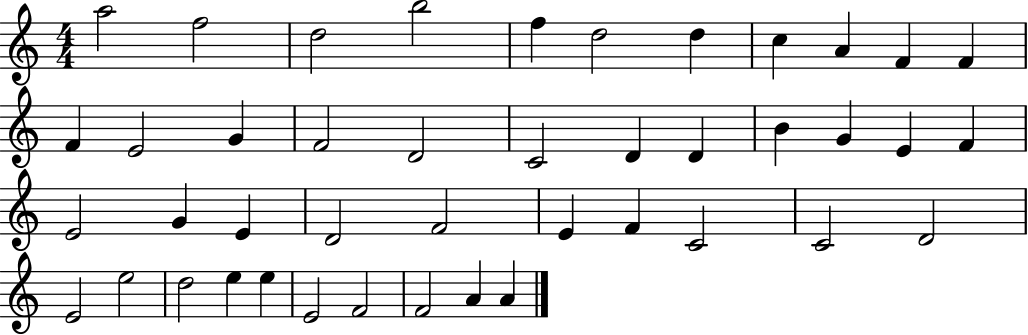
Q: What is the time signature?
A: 4/4